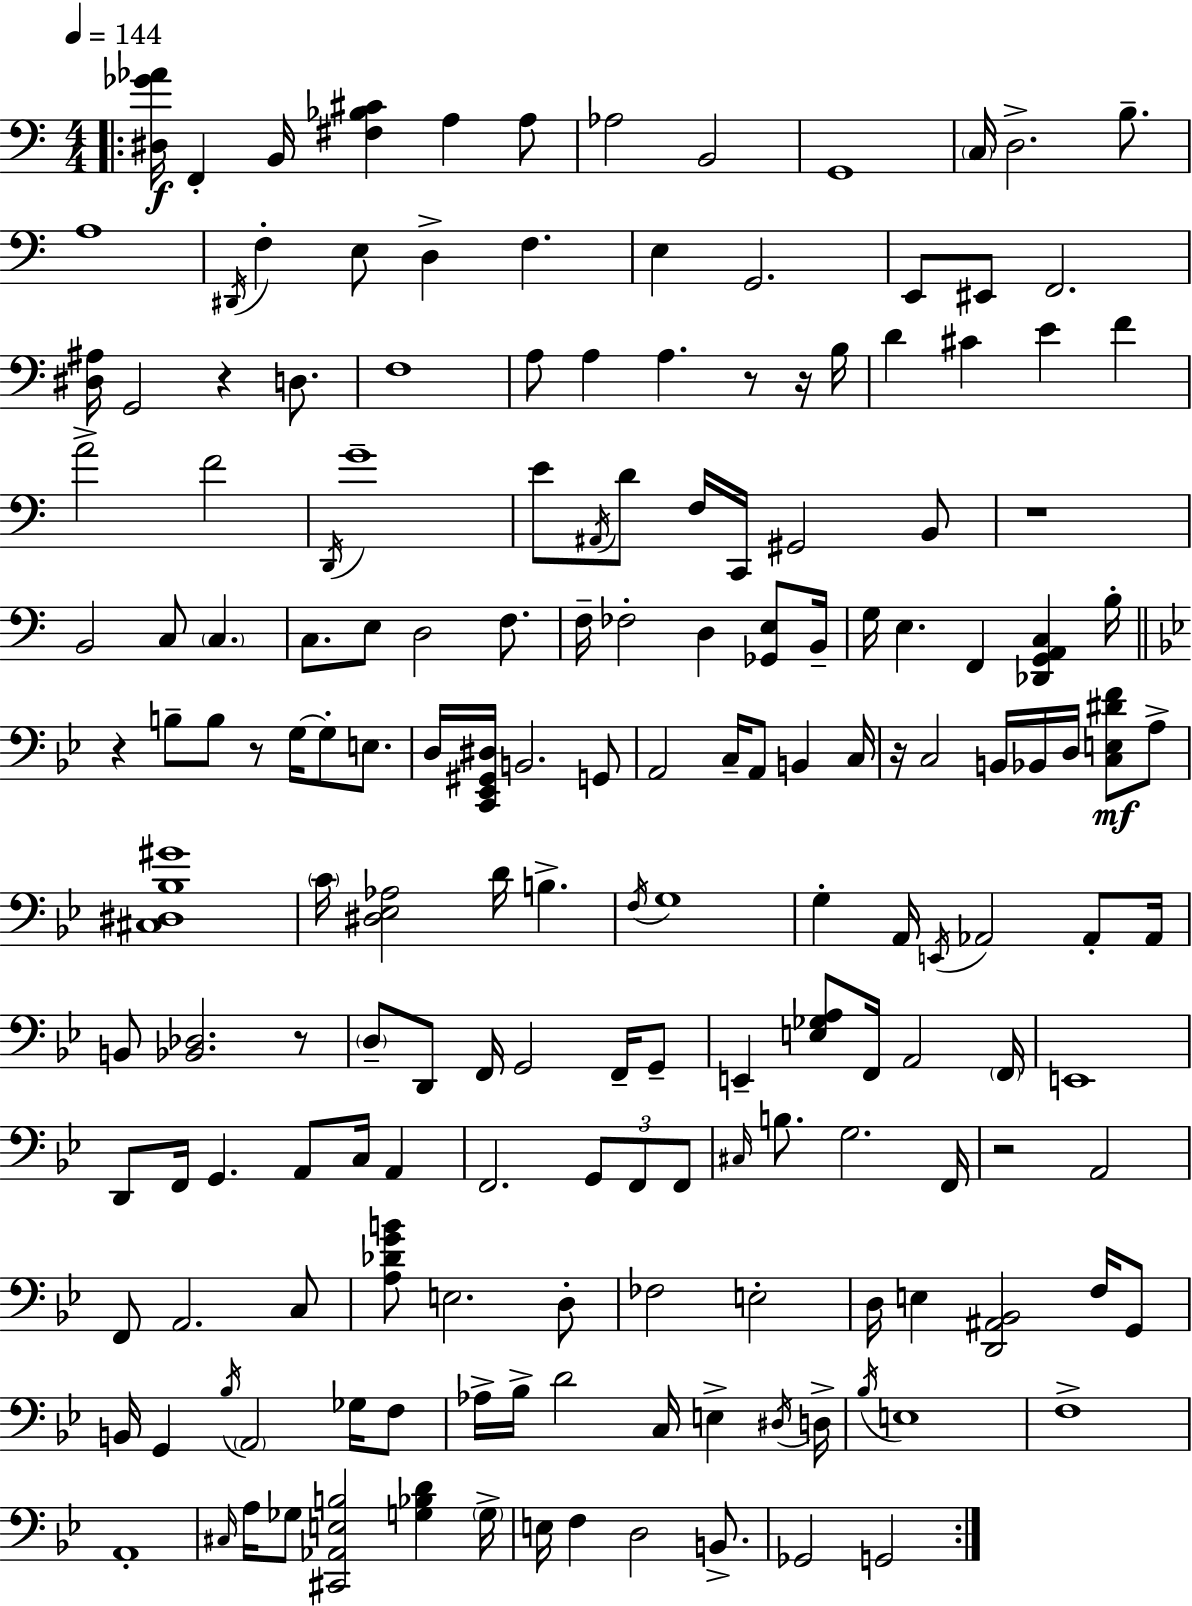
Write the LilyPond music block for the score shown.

{
  \clef bass
  \numericTimeSignature
  \time 4/4
  \key c \major
  \tempo 4 = 144
  \repeat volta 2 { \bar ".|:" <dis ges' aes'>16\f f,4-. b,16 <fis bes cis'>4 a4 a8 | aes2 b,2 | g,1 | \parenthesize c16 d2.-> b8.-- | \break a1 | \acciaccatura { dis,16 } f4-. e8 d4-> f4. | e4 g,2. | e,8 eis,8 f,2. | \break <dis ais>16 g,2 r4 d8. | f1 | a8 a4 a4. r8 r16 b16 | d'4 cis'4 e'4 f'4 | \break a'2-> f'2 | \acciaccatura { d,16 } g'1-- | e'8 \acciaccatura { ais,16 } d'8 f16 c,16 gis,2 b,8 | r1 | \break b,2 c8 \parenthesize c4. | c8. e8 d2 f8. | f16-- fes2-. d4 <ges, e>8 b,16-- | g16 e4. f,4 <des, g, a, c>4 b16-. | \break \bar "||" \break \key g \minor r4 b8-- b8 r8 g16~ g8-. e8. | d16 <c, ees, gis, dis>16 b,2. g,8 | a,2 c16-- a,8 b,4 c16 | r16 c2 b,16 bes,16 d16 <c e dis' f'>8\mf a8-> | \break <cis dis bes gis'>1 | \parenthesize c'16 <dis ees aes>2 d'16 b4.-> | \acciaccatura { f16 } g1 | g4-. a,16 \acciaccatura { e,16 } aes,2 aes,8-. aes,16 | \break b,8 <bes, des>2. r8 | \parenthesize d8-- d,8 f,16 g,2 f,16-- g,8-- | e,4-- <e ges a>8 f,16 a,2 \parenthesize f,16 | e,1 | \break d,8 f,16 g,4. a,8 c16 a,4 | f,2. \tuplet 3/2 { g,8 f,8 f,8 } | \grace { cis16 } b8. g2. f,16 | r2 a,2 | \break f,8 a,2. c8 | <a des' g' b'>8 e2. d8-. | fes2 e2-. | d16 e4 <d, ais, bes,>2 f16 g,8 | \break b,16 g,4 \acciaccatura { bes16 } \parenthesize a,2 ges16 f8 | aes16-> bes16-> d'2 c16 e4-> \acciaccatura { dis16 } d16-> | \acciaccatura { bes16 } e1 | f1-> | \break a,1-. | \grace { cis16 } a16 ges8 <cis, aes, e b>2 <g bes d'>4 \parenthesize g16-> | e16 f4 d2 b,8.-> | ges,2 g,2 | \break }
}